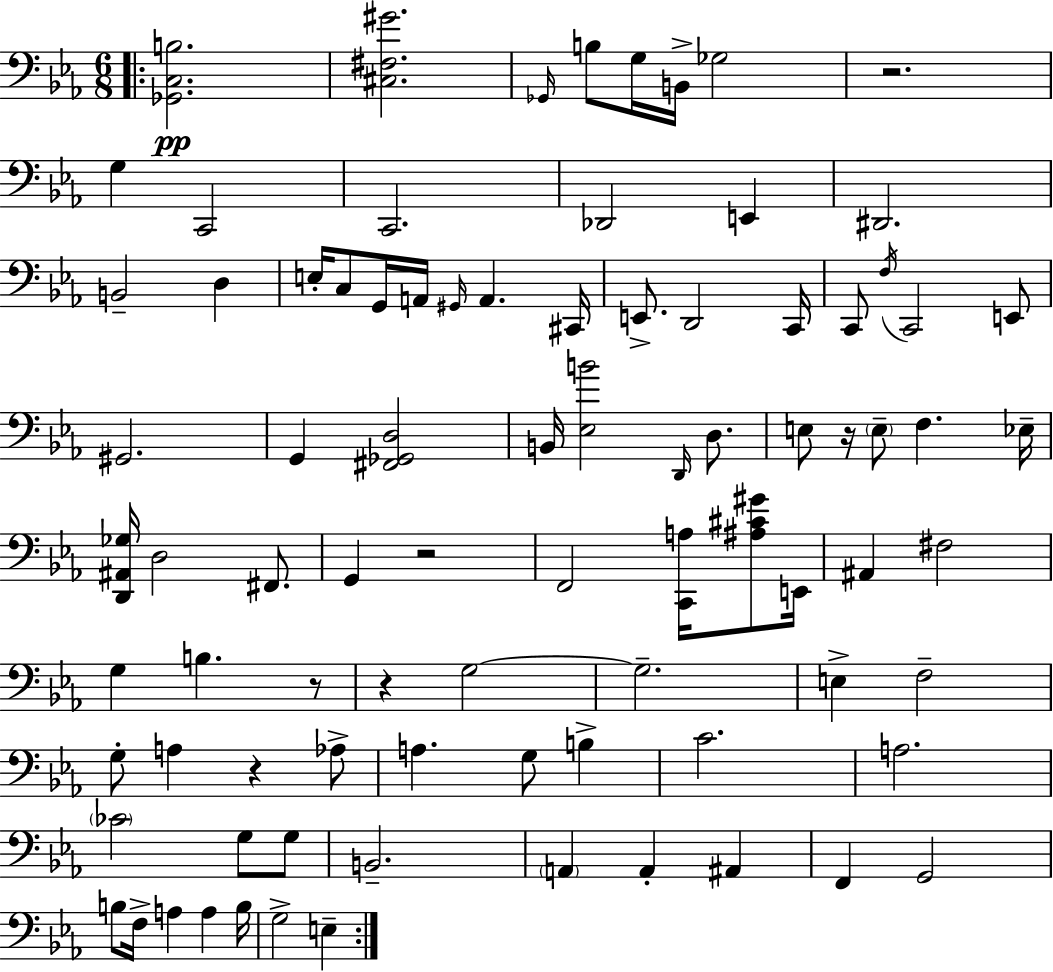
{
  \clef bass
  \numericTimeSignature
  \time 6/8
  \key ees \major
  \repeat volta 2 { \bar ".|:" <ges, c b>2.\pp | <cis fis gis'>2. | \grace { ges,16 } b8 g16 b,16-> ges2 | r2. | \break g4 c,2 | c,2. | des,2 e,4 | dis,2. | \break b,2-- d4 | e16-. c8 g,16 a,16 \grace { gis,16 } a,4. cis,16 | e,8.-> d,2 c,16 | c,8 \acciaccatura { f16 } c,2 e,8 | \break gis,2. | g,4 <fis, ges, d>2 | b,16 <ees b'>2 \grace { d,16 } d8. | e8 r16 \parenthesize e8-- f4. ees16-- | \break <d, ais, ges>16 d2 fis,8. | g,4 r2 | f,2 <c, a>16 <ais cis' gis'>8 e,16 | ais,4 fis2 | \break g4 b4. r8 | r4 g2~ | g2.-- | e4-> f2-- | \break g8-. a4 r4 aes8-> | a4. g8 b4-> | c'2. | a2. | \break \parenthesize ces'2 g8 g8 | b,2.-- | \parenthesize a,4 a,4-. ais,4 | f,4 g,2 | \break b8 f16-> a4 a4 b16 | g2-> e4-- | }
}